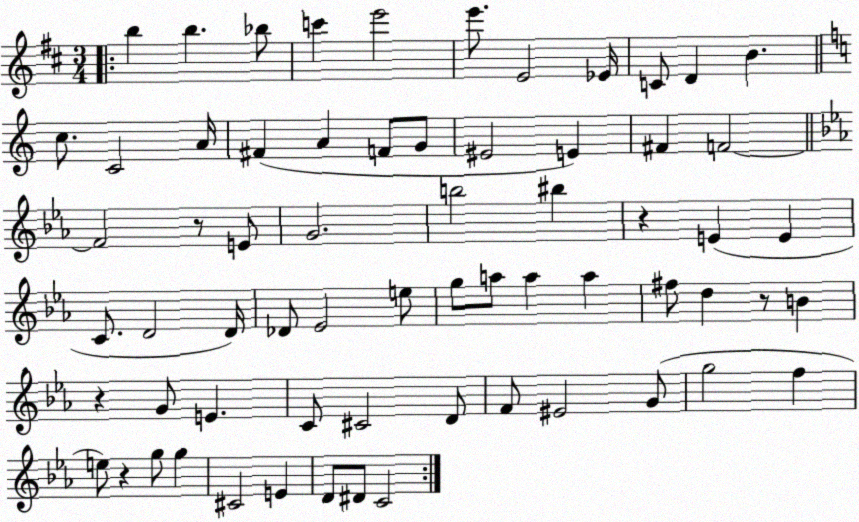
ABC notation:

X:1
T:
M:3/4
L:1/8
K:D
|: b2 b3 _b | =c'2 e'4 | e'3/2 E4 _E/2 | =C D2 B3 ||
K:C
c3/2 C4 A/2 | (^F2 A2 =F G | ^E4 =E2) | ^F2 =F4- ||
K:Eb
F4 z =E | G6 | =b4 ^b2 | z2 (=E2 =E2 |
C3/2 D4 D/2) | _D E4 =e | g =a =a2 =a2 | ^f d2 z =B2 |
z2 G =E3 | C ^C4 D | F ^E4 (G | g4 f2 |
=e) z2 g g2 | ^C4 =E2 | D ^D C4 :|